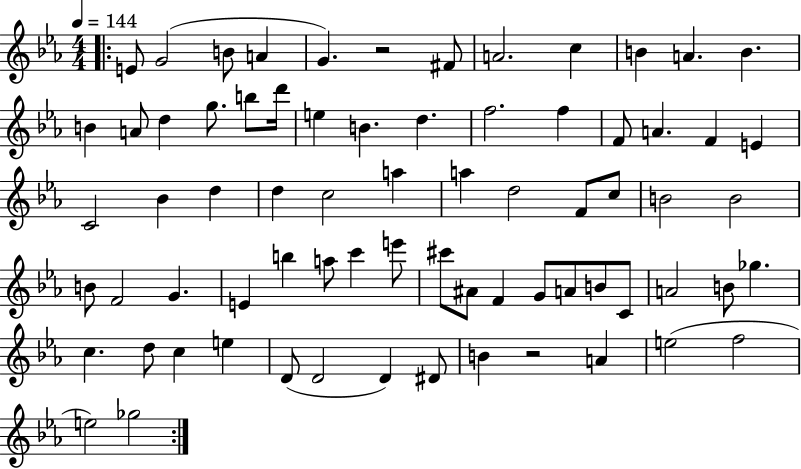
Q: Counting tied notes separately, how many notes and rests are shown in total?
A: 72